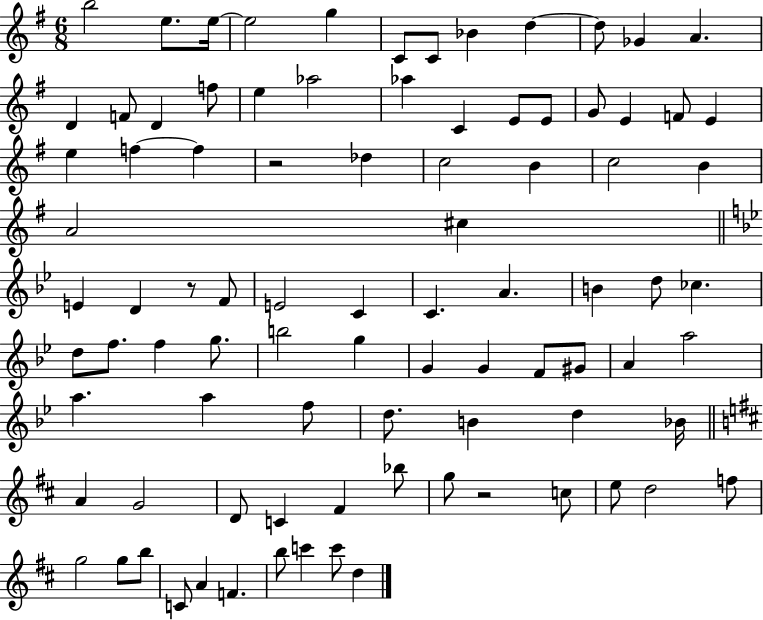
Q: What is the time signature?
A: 6/8